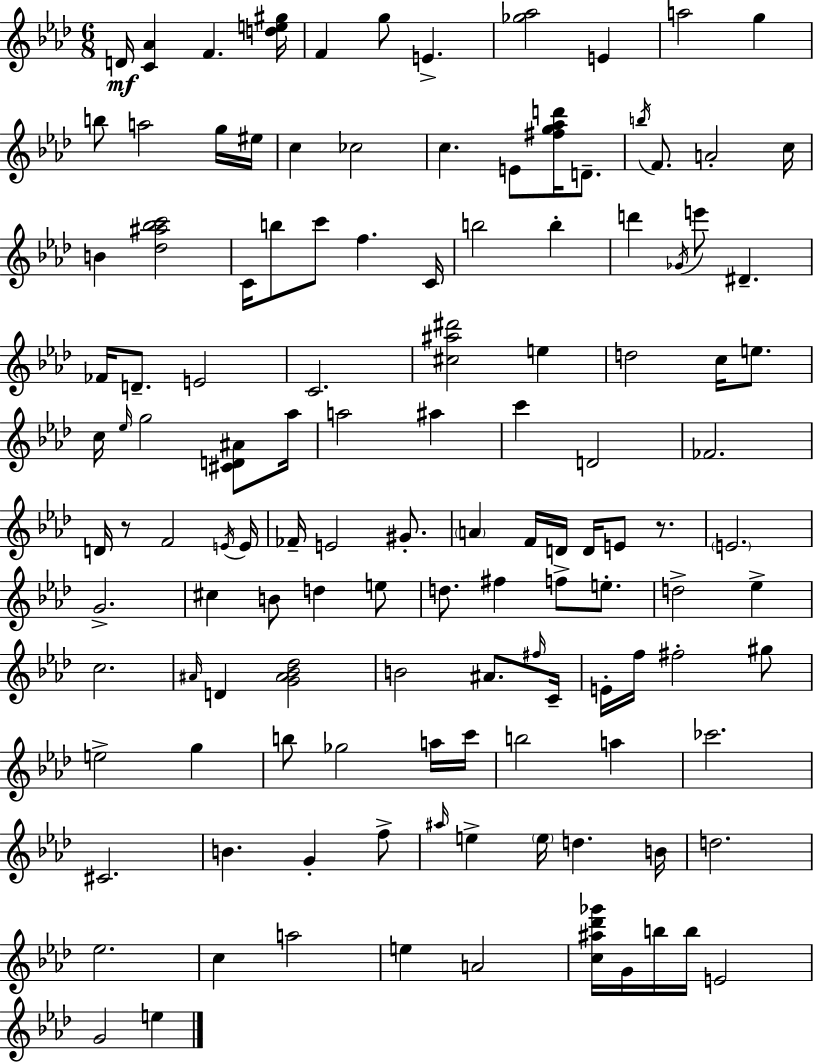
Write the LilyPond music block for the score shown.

{
  \clef treble
  \numericTimeSignature
  \time 6/8
  \key aes \major
  d'16\mf <c' aes'>4 f'4. <d'' e'' gis''>16 | f'4 g''8 e'4.-> | <ges'' aes''>2 e'4 | a''2 g''4 | \break b''8 a''2 g''16 eis''16 | c''4 ces''2 | c''4. e'8 <fis'' g'' aes'' d'''>16 d'8.-- | \acciaccatura { b''16 } f'8. a'2-. c''16 | \break b'4 <des'' ais'' bes'' c'''>2 | c'16 b''8 c'''8 f''4. c'16 | b''2 b''4-. | d'''4 \acciaccatura { ges'16 } e'''8 dis'4.-- | \break fes'16 d'8.-- e'2 | c'2. | <cis'' ais'' dis'''>2 e''4 | d''2 c''16 e''8. | \break c''16 \grace { ees''16 } g''2 <cis' d' ais'>8 aes''16 | a''2 ais''4 | c'''4 d'2 | fes'2. | \break d'16 r8 f'2 \acciaccatura { e'16 } e'16 | fes'16-- e'2 gis'8.-. | \parenthesize a'4 f'16 d'16 d'16 e'8 r8. | \parenthesize e'2. | \break g'2.-> | cis''4 b'8 d''4 e''8 | d''8. fis''4 f''8-> e''8.-. | d''2-> ees''4-> | \break c''2. | \grace { ais'16 } d'4 <g' ais' bes' des''>2 | b'2 ais'8. \grace { fis''16 } c'16-- | e'16-. f''16 fis''2-. gis''8 | \break e''2-> g''4 | b''8 ges''2 a''16 c'''16 | b''2 a''4 | ces'''2. | \break cis'2. | b'4. g'4-. f''8-> | \grace { ais''16 } e''4-> \parenthesize e''16 d''4. b'16 | d''2. | \break ees''2. | c''4 a''2 | e''4 a'2 | <c'' ais'' des''' ges'''>16 g'16 b''16 b''16 e'2 | \break g'2 e''4 | \bar "|."
}